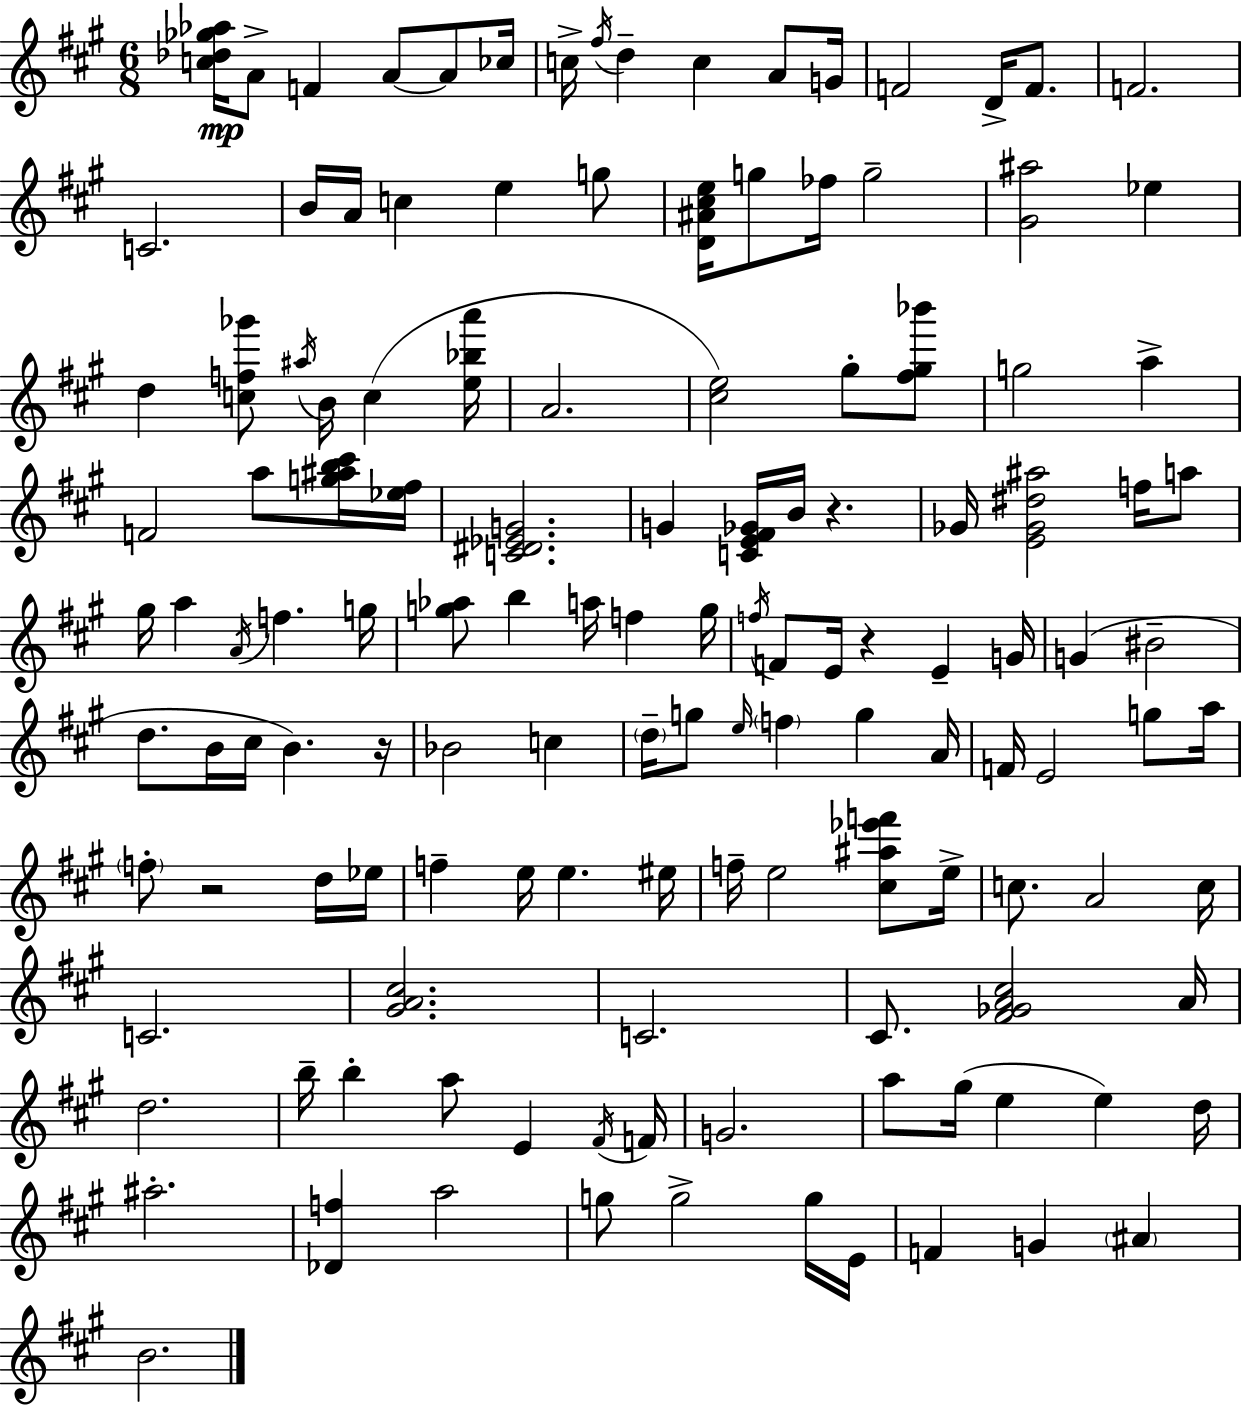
X:1
T:
M:6/8
L:1/8
K:A
!mp![=c_d_g_a]/2 !accent!=A =F2 =A- =A _c/2 | !accent!=c/2 {/f/2} !tenuto!d2 =c2 A =G/2 | =F4 !accent!D/2 =F3/2 | =F6 |
=C6 | B/2 A/2 =c2 e2 =g | [D^Ace]/2 =g _f/2 !tenuto!=g4 | [G^a]4 _e2 |
d2 [=c=f_g'] {/^a/2} B/2 (=c2 [e_b=a']/2 | A6 | [ce]4) .g [fg_b'] | =g4 !accent!a2 |
=F4 a [=g^abc']/2 [_e^f]/2 | [=C^D_E=G]6 | =G2 [=CEF_G]/2 B/2 z3 | _G/2 [E_G^d^a]4 =f/2 =a |
g/2 a2 {/A/2} =f3 =g/2 | [=g_a] b2 =a/2 =f2 =g/2 | {/=f/2} =F E/2 z2 !tenuto!E2 =G/2 | (=G2 !tenuto!^B4 |
d3/2 B/2 c/2 B3) z/2 | _B4 =c2 | !tenuto!d/2 =g {e/2} =f2 =g2 A/2 | =F/2 E4 =g a/2 |
.=f z4 d/2 _e/2 | !tenuto!=f2 e/2 e3 ^e/2 | !tenuto!=f/2 e4 [c^a_e'=f'] !accent!=e/2 | =c3/2 A4 =c/2 |
=C6 | [GAc]6 | =C6 | C3/2 [F_GAc]4 A/2 |
d6 | !tenuto!b/2 .b2 a E2 {/F/2} =F/2 | =G6 | a (g/2 e2 e2) d/2 |
.^a6 | [_D=f]2 a4 | =g !accent!=g4 =g/2 E/2 | =F2 =G2 ^A2 |
B6 |]